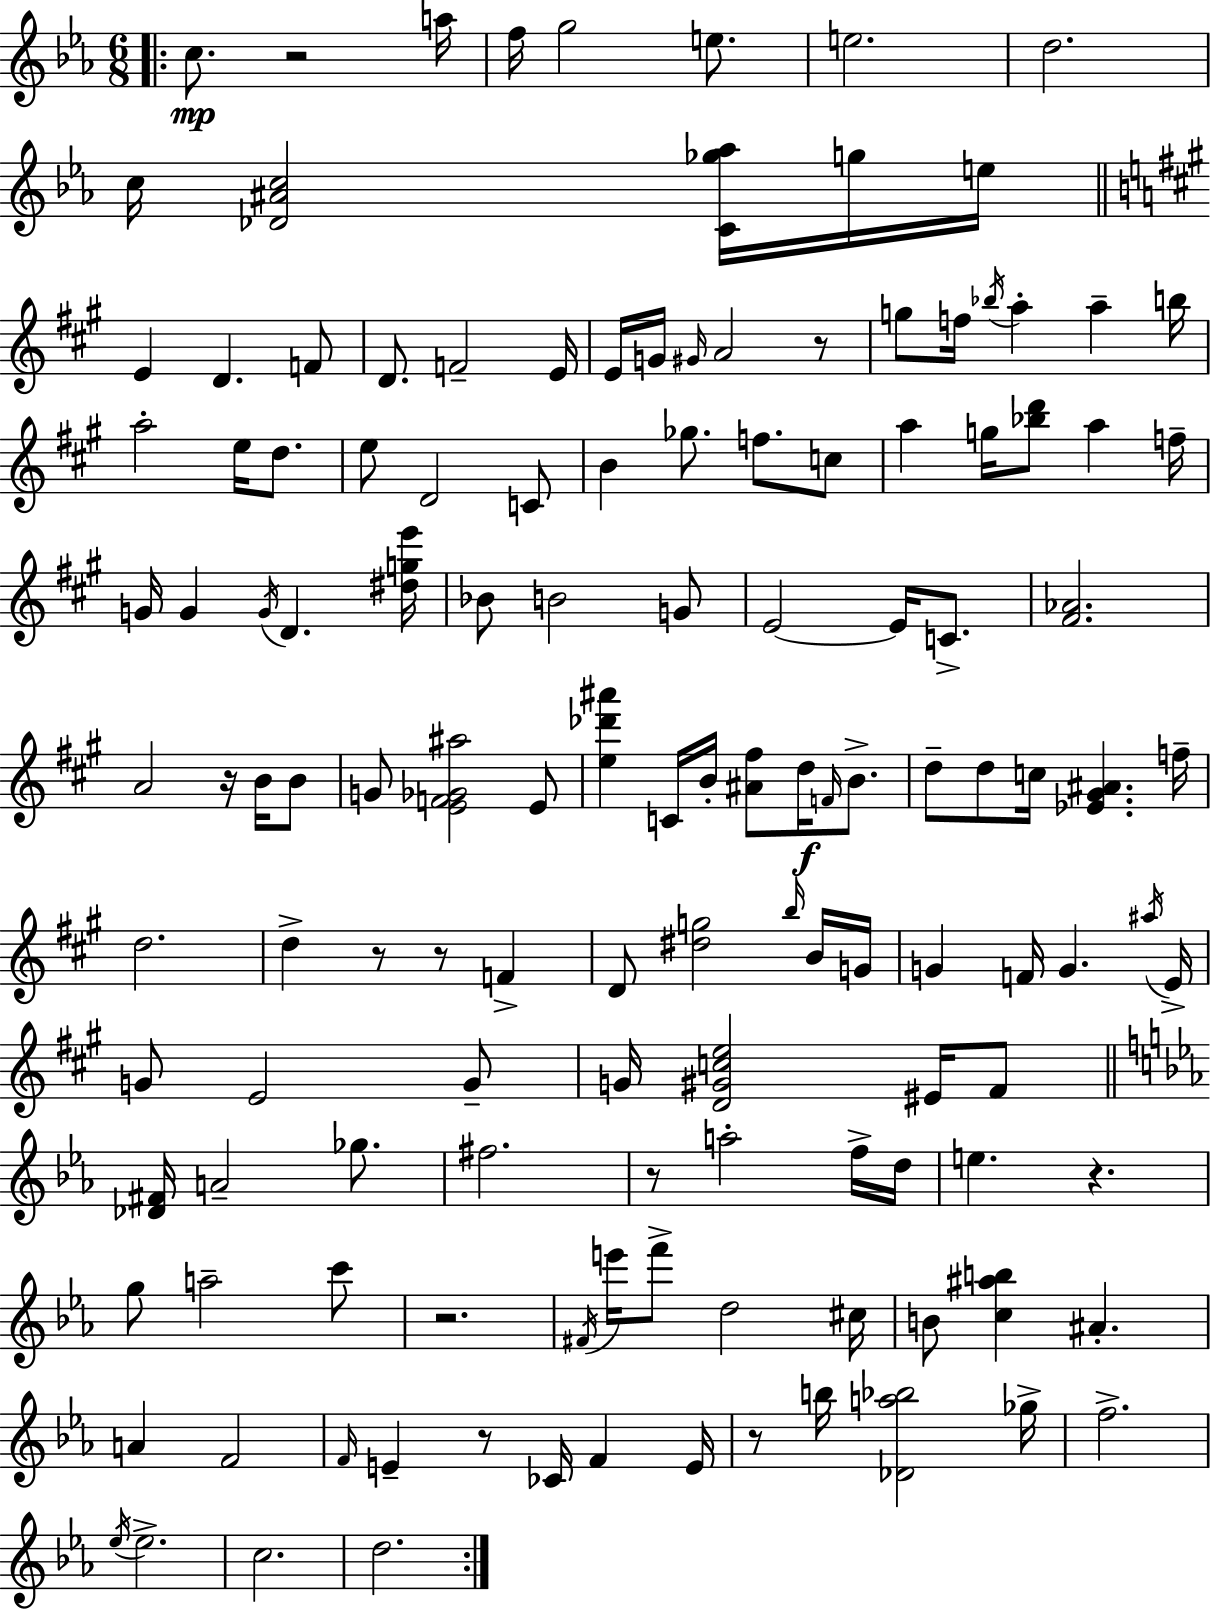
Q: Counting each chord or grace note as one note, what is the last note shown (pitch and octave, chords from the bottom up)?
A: D5